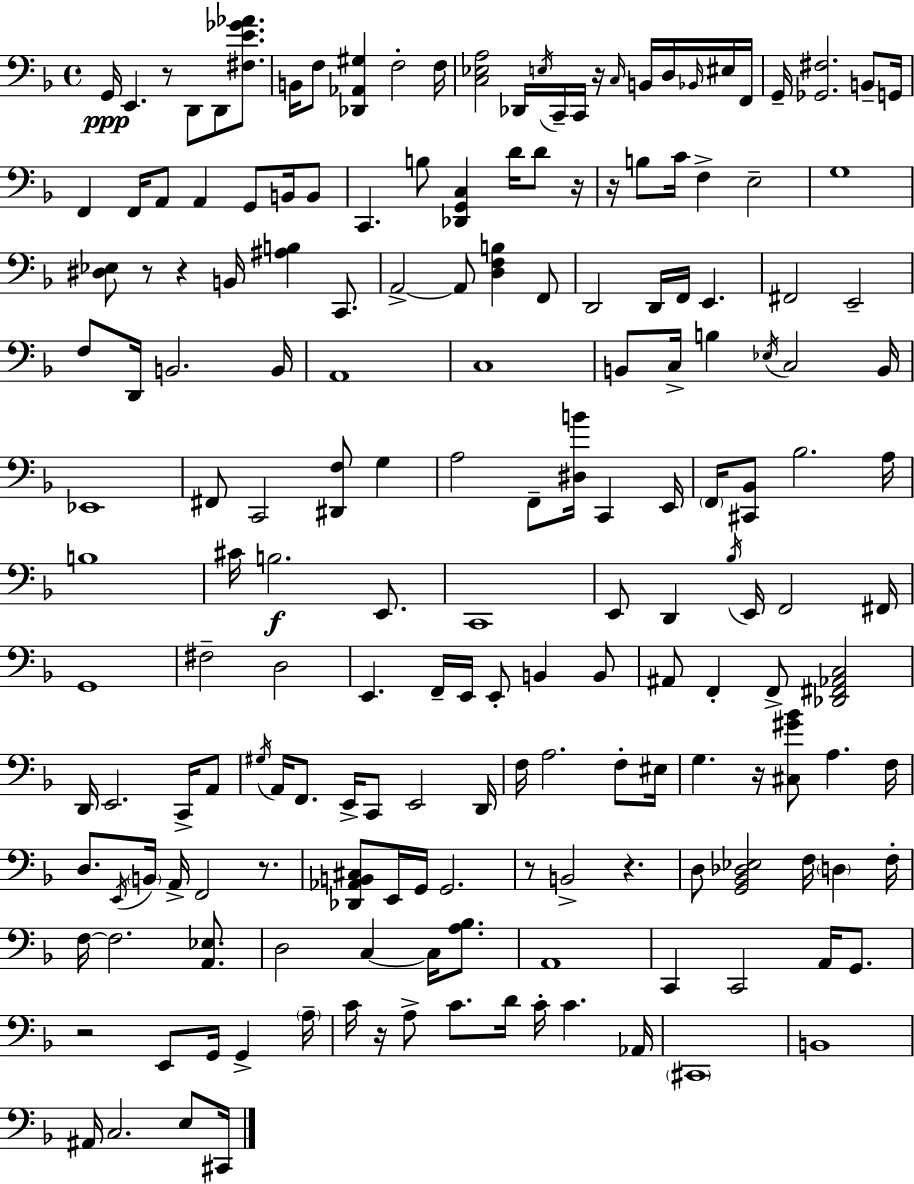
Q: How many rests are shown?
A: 12